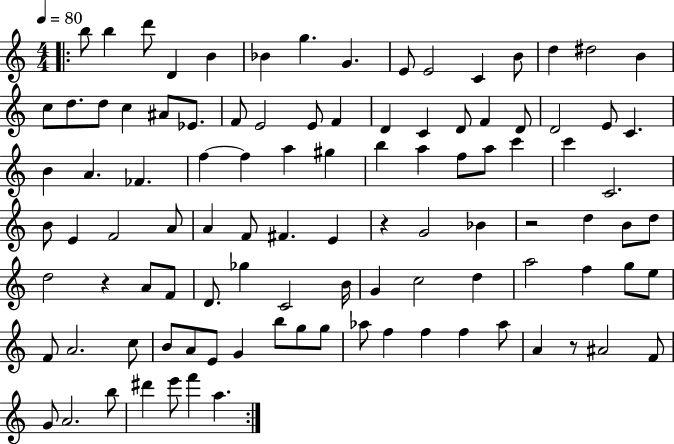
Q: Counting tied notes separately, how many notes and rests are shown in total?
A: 103